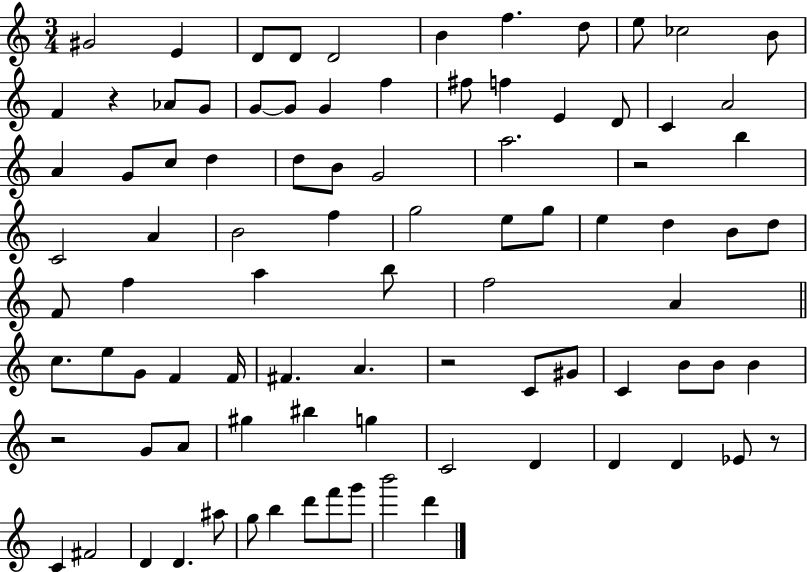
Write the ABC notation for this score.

X:1
T:
M:3/4
L:1/8
K:C
^G4 E2 | D D D4 | B2 f3 d | e _c4 B |
F2 z2 _A G | G- G G2 f2 | ^f =f2 E2 D | C2 A4 |
A2 G c d2 | d B G4 | a6 | z4 b2 |
C4 A2 | B4 f2 | g4 e g | e2 d2 B d |
F f2 a2 b | f4 A2 ||
K:C
c3/2 e G F2 F/2 | ^F3 A3 | z4 C ^G | C2 B B B2 |
z4 G A | ^g2 ^b2 =g2 | C4 D2 | D2 D2 _E z |
C2 ^F4 | D2 D3 ^a | g b2 d' f' g' | b'4 d'2 |]